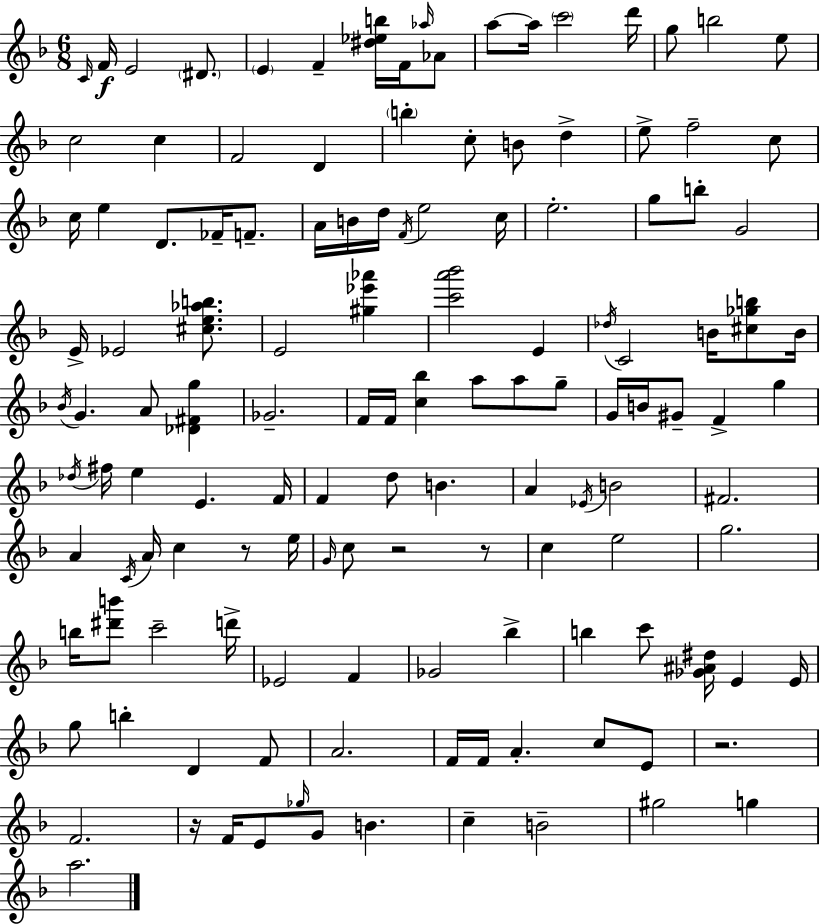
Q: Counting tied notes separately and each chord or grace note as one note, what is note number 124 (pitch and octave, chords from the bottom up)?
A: B4